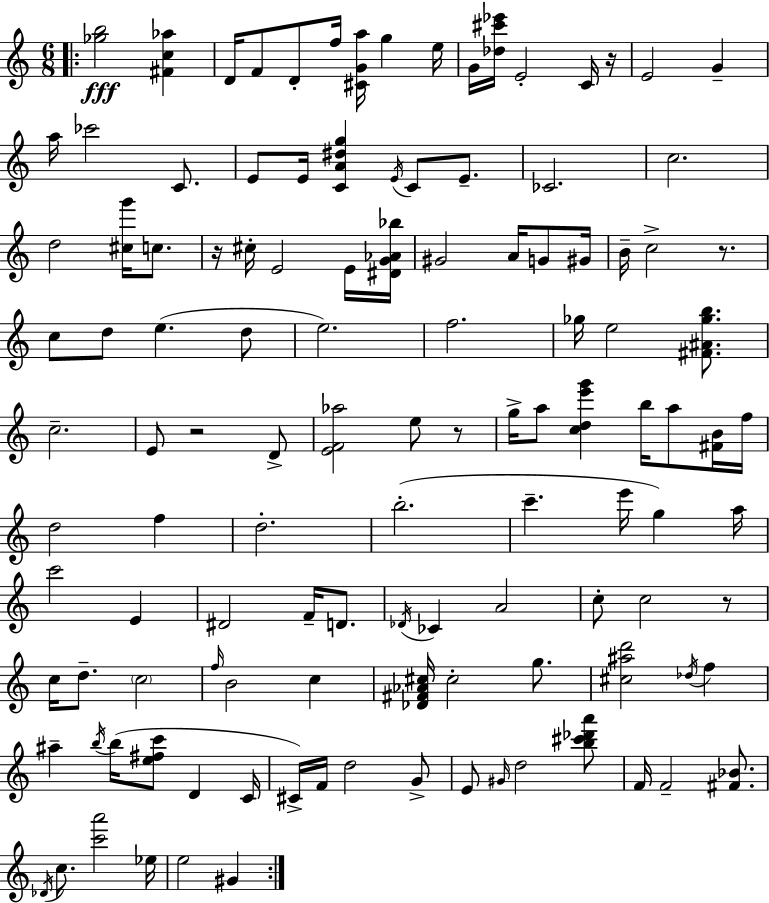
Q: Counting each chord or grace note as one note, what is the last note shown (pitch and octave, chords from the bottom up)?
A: G#4